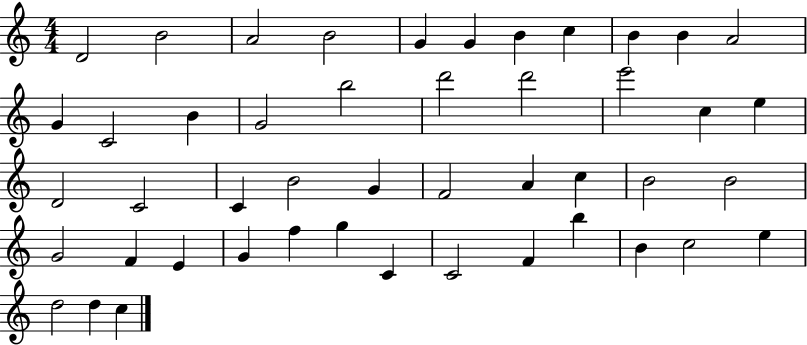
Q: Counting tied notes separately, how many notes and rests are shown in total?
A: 47